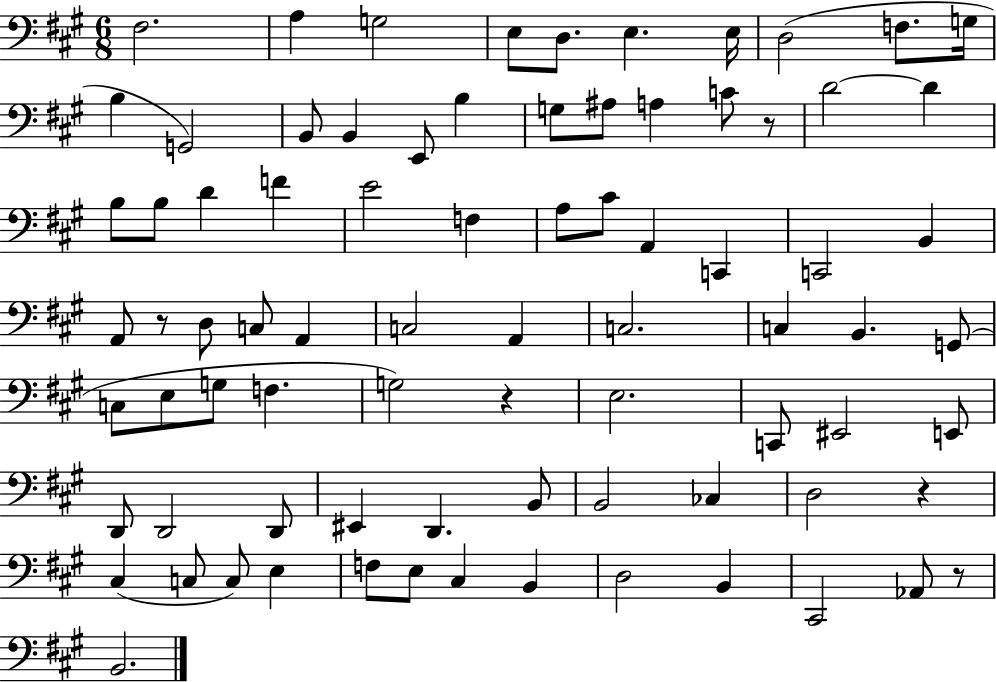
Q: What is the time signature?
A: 6/8